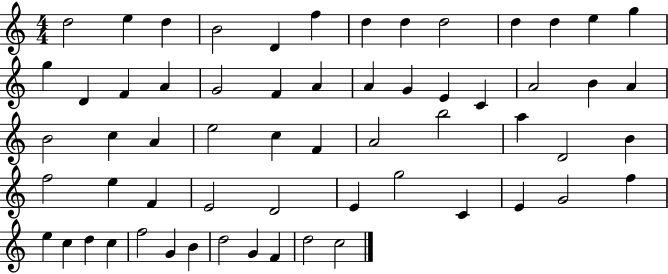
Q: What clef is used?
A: treble